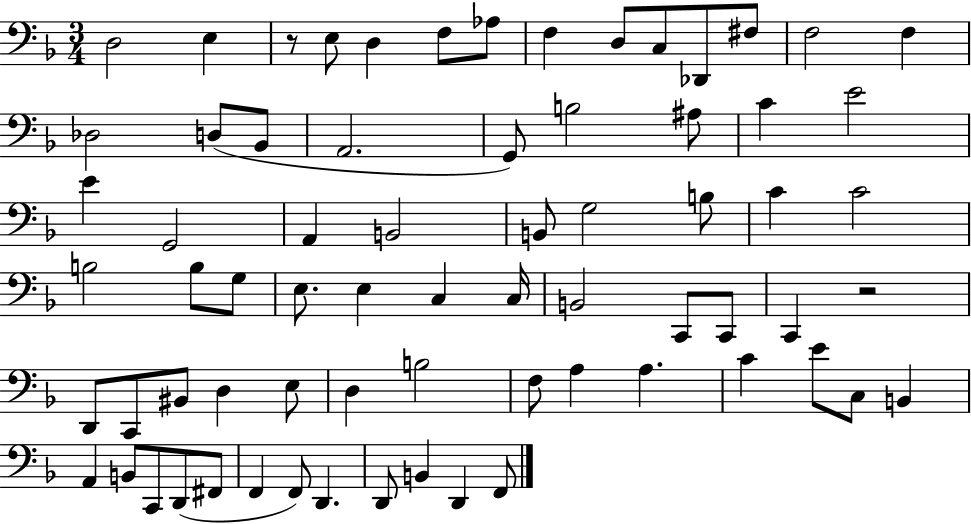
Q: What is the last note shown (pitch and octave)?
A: F2